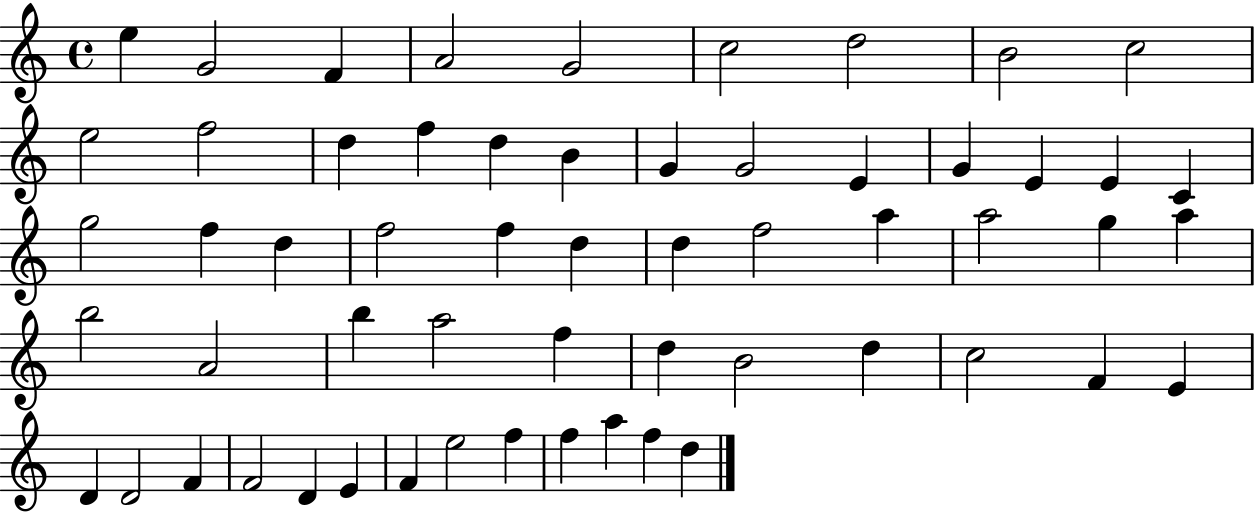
X:1
T:
M:C
L:1/8
K:C
e2 G4 F2 | A4 G4 | c4 d4 | B4 c4 |
e4 f4 | d2 f2 d2 B2 | G2 G4 E2 | G2 E2 E2 C2 |
g4 f2 d2 | f4 f2 d2 | d2 f4 a2 | a4 g2 a2 |
b4 A4 | b2 a4 f2 | d2 B4 d2 | c4 F2 E2 |
D2 D4 F2 | F4 D2 E2 | F2 e4 f2 | f2 a2 f2 d2 |]